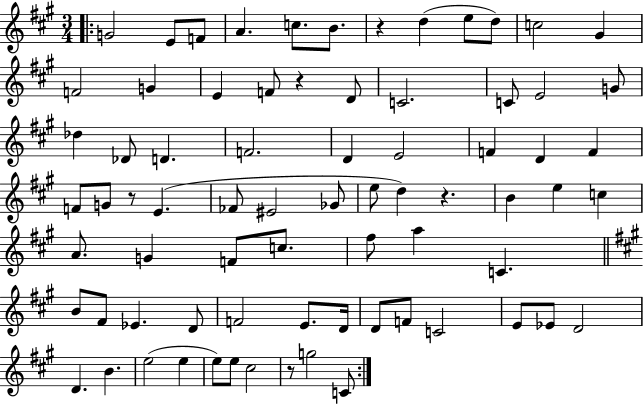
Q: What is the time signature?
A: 3/4